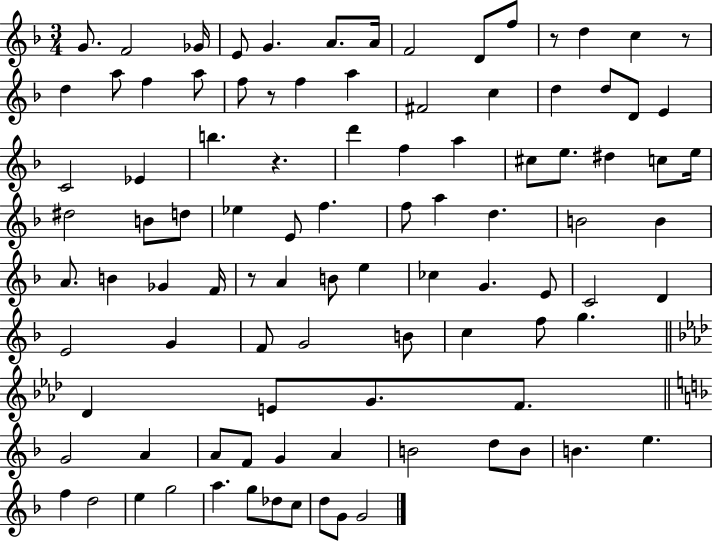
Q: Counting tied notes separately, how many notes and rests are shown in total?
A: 98